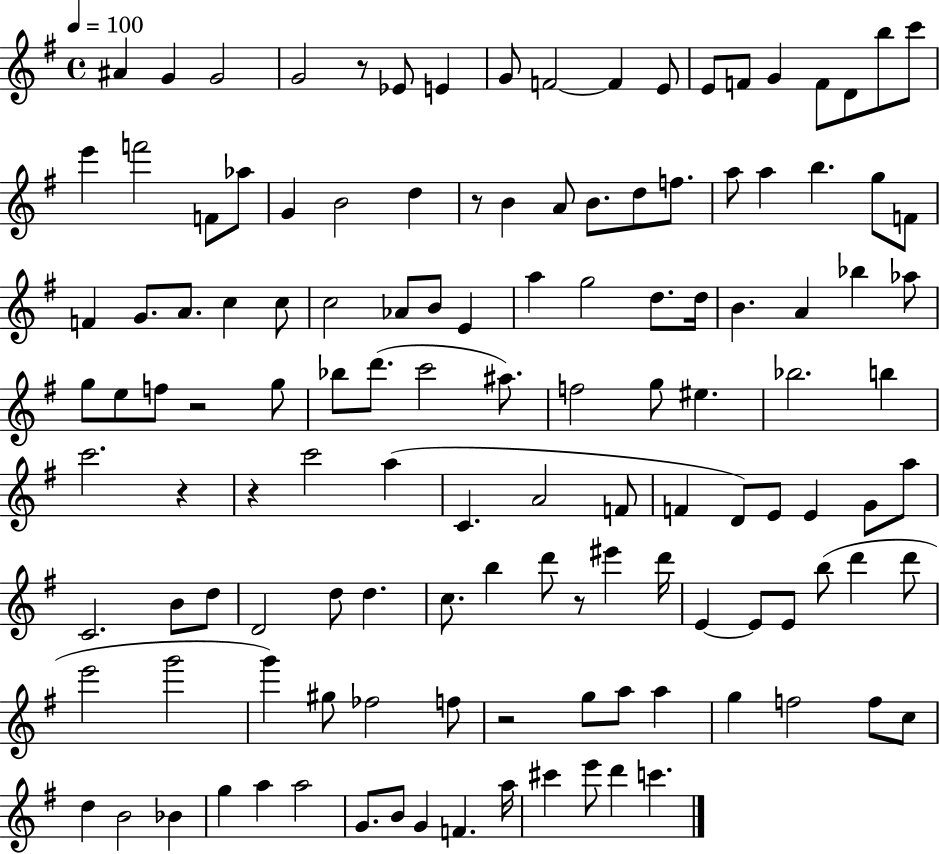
{
  \clef treble
  \time 4/4
  \defaultTimeSignature
  \key g \major
  \tempo 4 = 100
  ais'4 g'4 g'2 | g'2 r8 ees'8 e'4 | g'8 f'2~ f'4 e'8 | e'8 f'8 g'4 f'8 d'8 b''8 c'''8 | \break e'''4 f'''2 f'8 aes''8 | g'4 b'2 d''4 | r8 b'4 a'8 b'8. d''8 f''8. | a''8 a''4 b''4. g''8 f'8 | \break f'4 g'8. a'8. c''4 c''8 | c''2 aes'8 b'8 e'4 | a''4 g''2 d''8. d''16 | b'4. a'4 bes''4 aes''8 | \break g''8 e''8 f''8 r2 g''8 | bes''8 d'''8.( c'''2 ais''8.) | f''2 g''8 eis''4. | bes''2. b''4 | \break c'''2. r4 | r4 c'''2 a''4( | c'4. a'2 f'8 | f'4 d'8) e'8 e'4 g'8 a''8 | \break c'2. b'8 d''8 | d'2 d''8 d''4. | c''8. b''4 d'''8 r8 eis'''4 d'''16 | e'4~ e'8 e'8 b''8( d'''4 d'''8 | \break e'''2 g'''2 | g'''4) gis''8 fes''2 f''8 | r2 g''8 a''8 a''4 | g''4 f''2 f''8 c''8 | \break d''4 b'2 bes'4 | g''4 a''4 a''2 | g'8. b'8 g'4 f'4. a''16 | cis'''4 e'''8 d'''4 c'''4. | \break \bar "|."
}